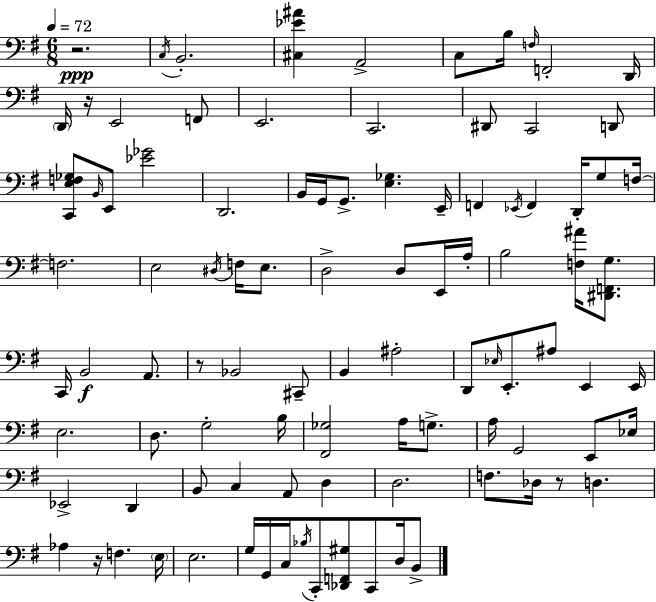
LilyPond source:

{
  \clef bass
  \numericTimeSignature
  \time 6/8
  \key g \major
  \tempo 4 = 72
  r2.\ppp | \acciaccatura { c16 } b,2.-. | <cis ees' ais'>4 a,2-> | c8 b16 \grace { f16 } f,2-. d,16 | \break \parenthesize d,16 r16 e,2 f,8 | e,2. | c,2. | dis,8 c,2 d,8 | \break <c, e f ges>8 \grace { b,16 } e,8 <ees' ges'>2 | d,2. | b,16 g,16 g,8.-> <e ges>4. e,16-- | f,4 \acciaccatura { ees,16 } f,4 d,16-. g8 f16~ | \break f2. | e2 \acciaccatura { dis16 } f16 e8. | d2-> d8 e,16 a16-. | b2 <f ais'>16 <dis, f, g>8. | \break c,16 b,2\f a,8. | r8 bes,2 cis,8-- | b,4 ais2-. | d,8 \grace { ees16 } e,8.-. ais8 e,4 e,16 | \break e2. | d8. g2-. b16 | <fis, ges>2 a16 g8.-> | a16 g,2 e,8 ees16 | \break ees,2-> d,4 | b,8 c4 a,8 d4 | d2. | f8. des16 r8 d4. | \break aes4 r16 f4. \parenthesize e16 | e2. | g16 g,16 c16 \acciaccatura { bes16 } c,8-. <des, f, gis>8 c,8 d16 b,8-> | \bar "|."
}